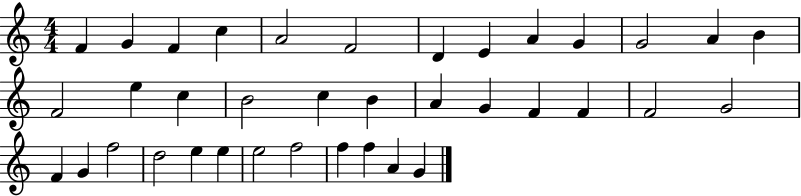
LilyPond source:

{
  \clef treble
  \numericTimeSignature
  \time 4/4
  \key c \major
  f'4 g'4 f'4 c''4 | a'2 f'2 | d'4 e'4 a'4 g'4 | g'2 a'4 b'4 | \break f'2 e''4 c''4 | b'2 c''4 b'4 | a'4 g'4 f'4 f'4 | f'2 g'2 | \break f'4 g'4 f''2 | d''2 e''4 e''4 | e''2 f''2 | f''4 f''4 a'4 g'4 | \break \bar "|."
}